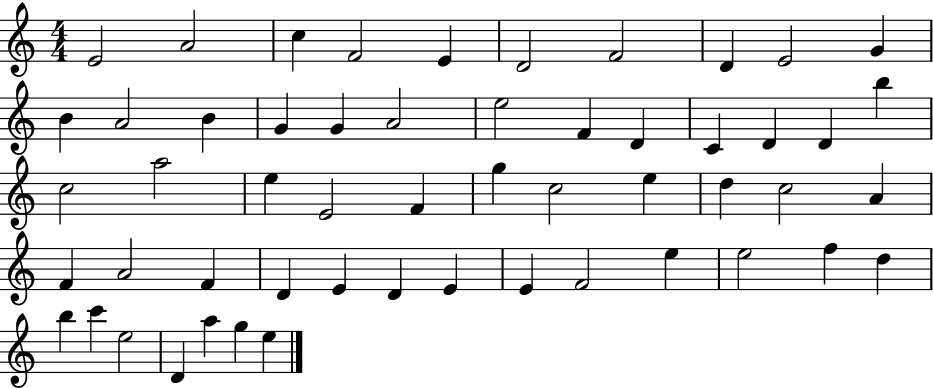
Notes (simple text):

E4/h A4/h C5/q F4/h E4/q D4/h F4/h D4/q E4/h G4/q B4/q A4/h B4/q G4/q G4/q A4/h E5/h F4/q D4/q C4/q D4/q D4/q B5/q C5/h A5/h E5/q E4/h F4/q G5/q C5/h E5/q D5/q C5/h A4/q F4/q A4/h F4/q D4/q E4/q D4/q E4/q E4/q F4/h E5/q E5/h F5/q D5/q B5/q C6/q E5/h D4/q A5/q G5/q E5/q